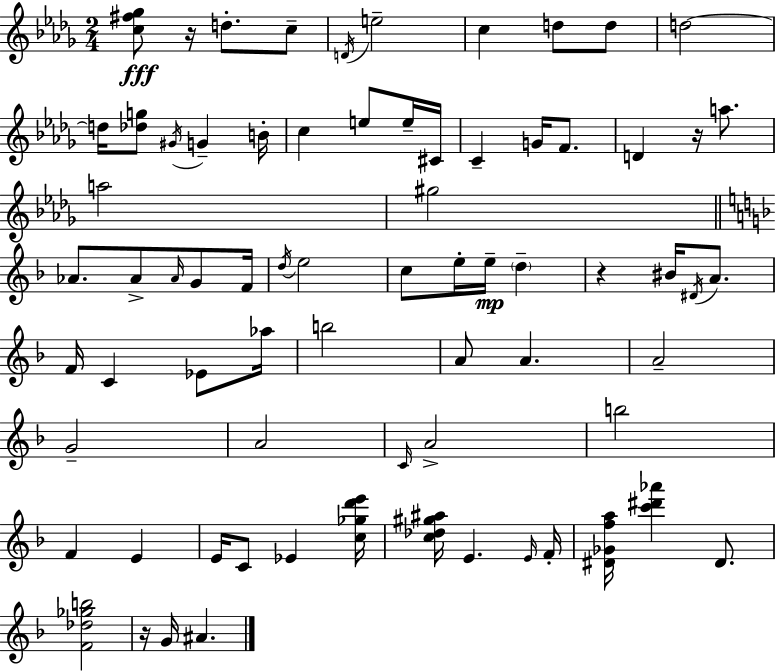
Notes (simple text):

[C5,F#5,Gb5]/e R/s D5/e. C5/e {D4/s} E5/h C5/q D5/e D5/e D5/h D5/s [Db5,G5]/e {G#4/s} G4/q B4/s C5/q E5/e E5/s C#4/s C4/q G4/s F4/e. D4/q R/s A5/e. A5/h G#5/h Ab4/e. Ab4/e {Ab4/s} G4/e F4/s {D5/s} E5/h C5/e E5/s E5/s D5/q R/q B#4/s {D#4/s} A4/e. F4/s C4/q Eb4/e Ab5/s B5/h A4/e A4/q. A4/h G4/h A4/h {C4/s} A4/h B5/h F4/q E4/q E4/s C4/e Eb4/q [C5,Gb5,D6,E6]/s [C5,Db5,G#5,A#5]/s E4/q. {E4/s} F4/s [D#4,Gb4,F5,A5]/s [C6,D#6,Ab6]/q D#4/e. [F4,Db5,Gb5,B5]/h R/s G4/s A#4/q.